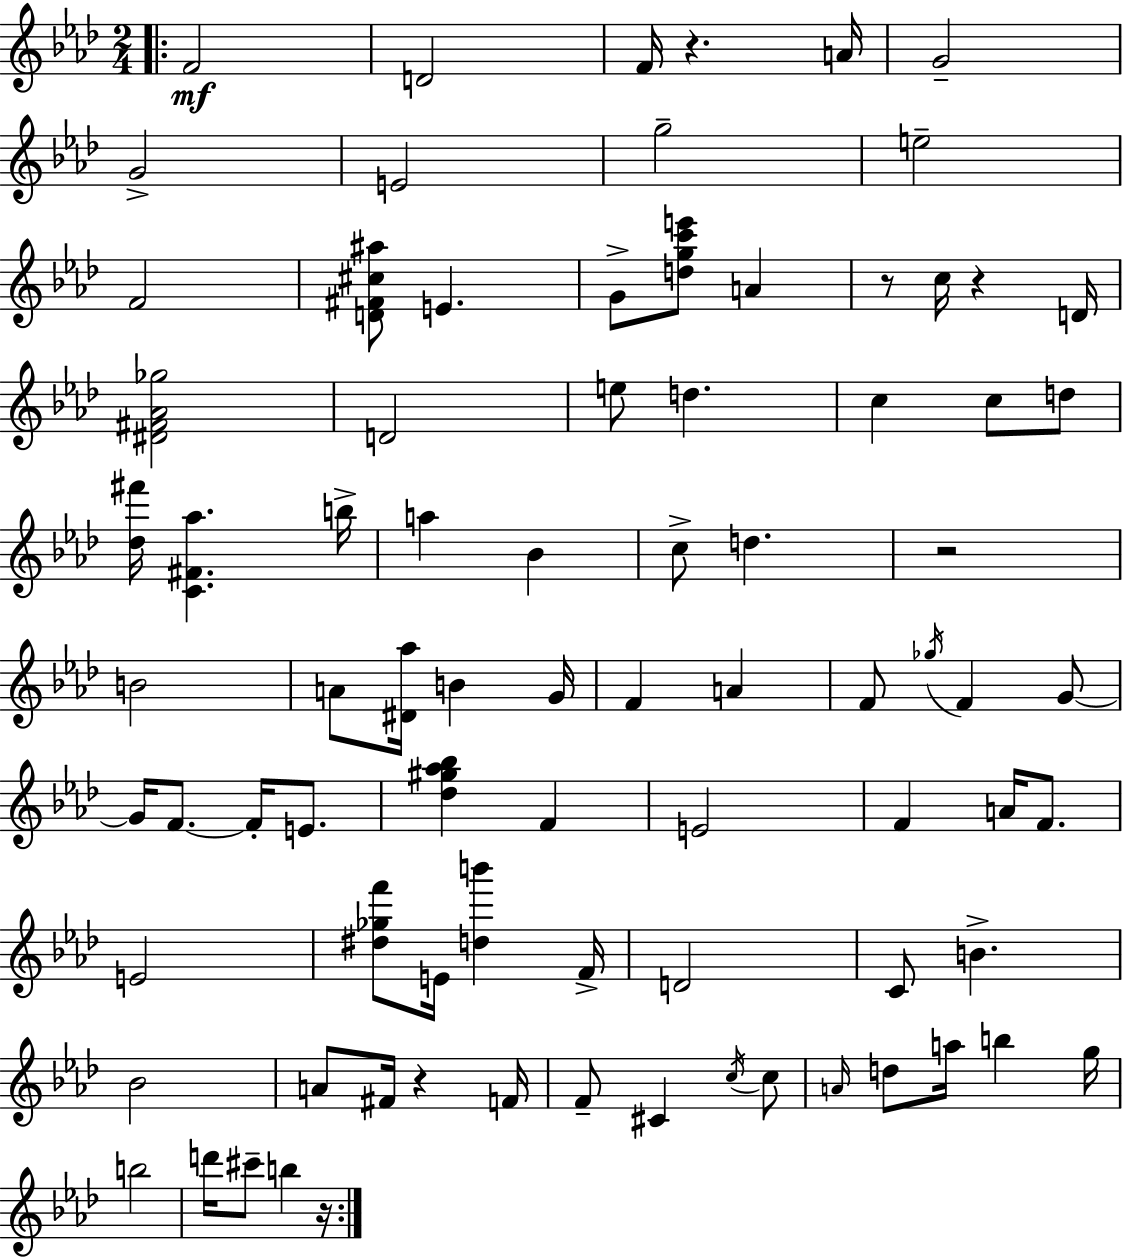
{
  \clef treble
  \numericTimeSignature
  \time 2/4
  \key f \minor
  \repeat volta 2 { \bar ".|:" f'2\mf | d'2 | f'16 r4. a'16 | g'2-- | \break g'2-> | e'2 | g''2-- | e''2-- | \break f'2 | <d' fis' cis'' ais''>8 e'4. | g'8-> <d'' g'' c''' e'''>8 a'4 | r8 c''16 r4 d'16 | \break <dis' fis' aes' ges''>2 | d'2 | e''8 d''4. | c''4 c''8 d''8 | \break <des'' fis'''>16 <c' fis' aes''>4. b''16-> | a''4 bes'4 | c''8-> d''4. | r2 | \break b'2 | a'8 <dis' aes''>16 b'4 g'16 | f'4 a'4 | f'8 \acciaccatura { ges''16 } f'4 g'8~ | \break g'16 f'8.~ f'16-. e'8. | <des'' gis'' aes'' bes''>4 f'4 | e'2 | f'4 a'16 f'8. | \break e'2 | <dis'' ges'' f'''>8 e'16 <d'' b'''>4 f'16-> | d'2 | c'8 b'4.-> | \break bes'2 | a'8 fis'16 r4 f'16 | f'8-- cis'4 \acciaccatura { c''16 } c''8 | \grace { a'16 } d''8 a''16 b''4 g''16 | \break b''2 | d'''16 cis'''8-- b''4 r16 | }
}